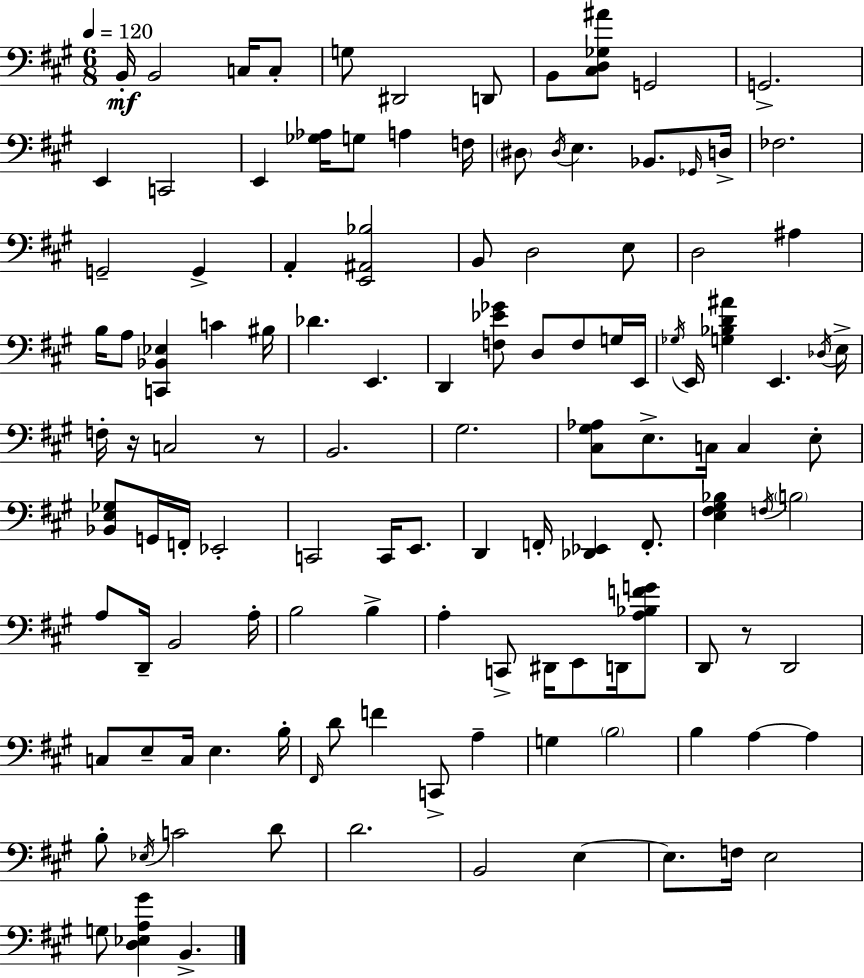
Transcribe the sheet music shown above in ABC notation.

X:1
T:
M:6/8
L:1/8
Q:1/4=120
K:A clef=bass
!mf!.B,,/2 B,,4 =C,/2 .=C, | =G, ^D,,4 =D,, | B,, [C,D,_G,^A] =G,,4 | !accent!=G,,6 |
E,,2 =C,,4 | E,,2 [_G,_A,]/2 =G, =A,2 =F,/2 | ^D, {/^D,/2} E,3 _B,,3/2 {_G,,/2} !accent!=D,/2 | _F,6 |
!tenuto!=G,,4 !accent!=G,,2 | .A,,2 [E,,^A,,_B,]4 | B,, D,4 E, | D,4 ^A,2 |
B,/2 A, [=C,,_B,,_E,]2 =C2 ^B,/2 | _D3 E,,3 | D,,2 [=F,_E_G] D, =F, =G,/2 =E,,/2 | {/_G,/2} E,,/2 [=G,_B,D^A]2 E,,3 {/_D,/2} !accent!E,/2 |
.=F,/2 z/2 =C,4 z | B,,6 | G,6 | [C,G,_A,] !accent!E,3/2 =C,/2 =C,2 .E, |
[_B,,E,_G,] =G,,/2 .=F,,/2 ._E,,4 | =C,,4 =C,,/2 E,,3/2 | D,,2 .=F,,/2 [_D,,_E,,]2 .=F,,3/2 | [E,F,G,_B,]2 {/=F,/2} =B,4 |
A, !tenuto!D,,/2 B,,4 .A,/2 | B,4 !accent!B,2 | .A,2 !accent!=C,, ^D,,/2 E,, =D,,/2 [A,_B,=F=G] | D,, z D,,4 |
=C, !tenuto!E, =C,/2 E,3 .B,/2 | {F,,/2} D =F2 !accent!=C,, !tenuto!A,2 | =G,2 B,4 | B,2 A,2- A,2 |
.B, {/_E,/2} =C4 D | D6 | B,,4 E,2- | E,3/2 =F,/2 E,4 |
=G, [D,_E,A,^G]2 !accent!B,,3 |]